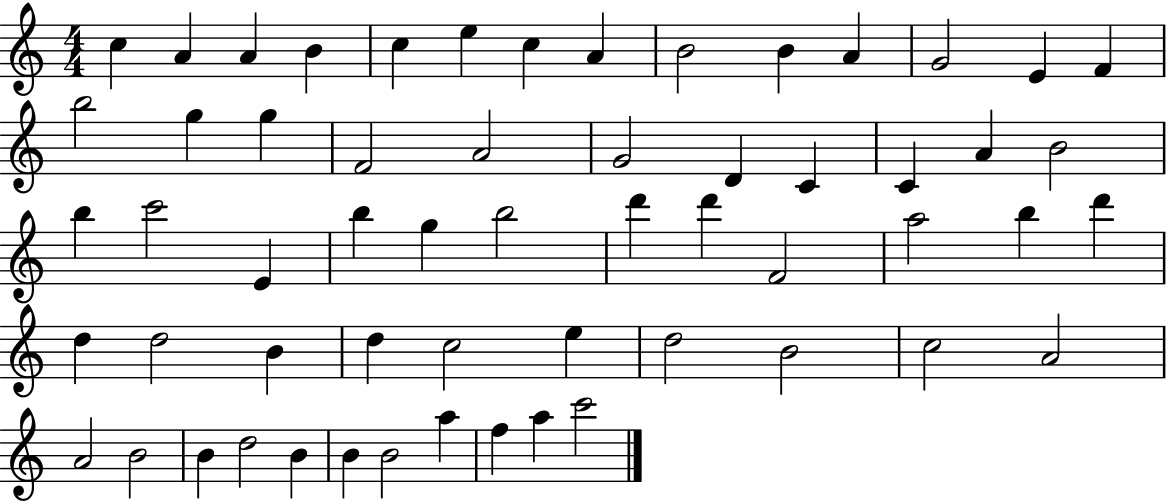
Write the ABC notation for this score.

X:1
T:
M:4/4
L:1/8
K:C
c2 A2 A2 B2 | c2 e2 c2 A2 | B4 B2 A2 | G4 E2 F2 |
b4 g2 g2 | F4 A4 | G4 D2 C2 | C2 A2 B4 |
b2 c'4 E2 | b2 g2 b4 | d'2 d'2 F4 | a4 b2 d'2 |
d2 d4 B2 | d2 c4 e2 | d4 B4 | c4 A4 |
A4 B4 | B2 d4 B2 | B2 B4 a2 | f2 a2 c'4 |]